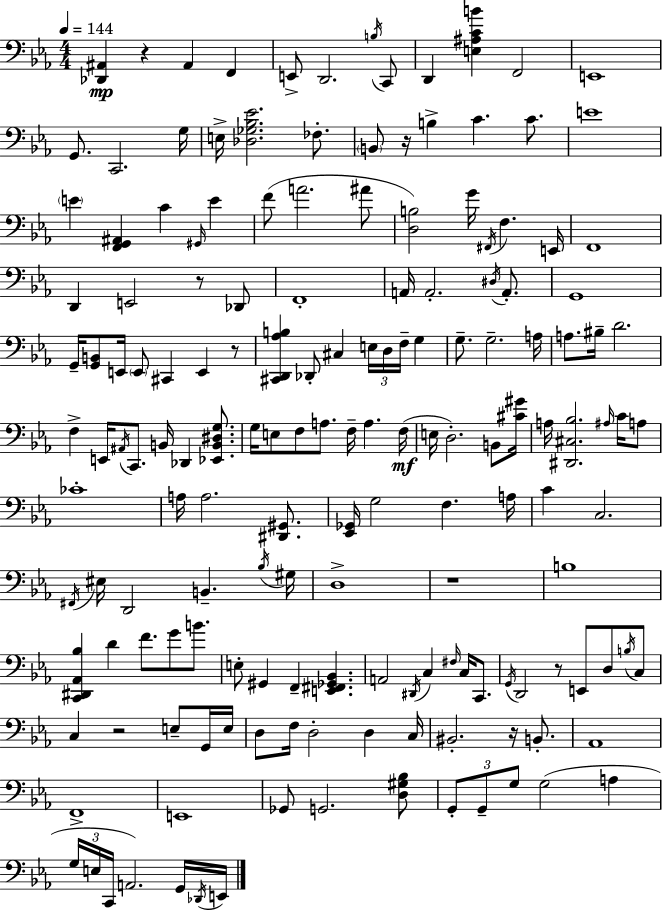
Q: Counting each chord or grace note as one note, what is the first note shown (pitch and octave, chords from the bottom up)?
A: [Db2,A#2]